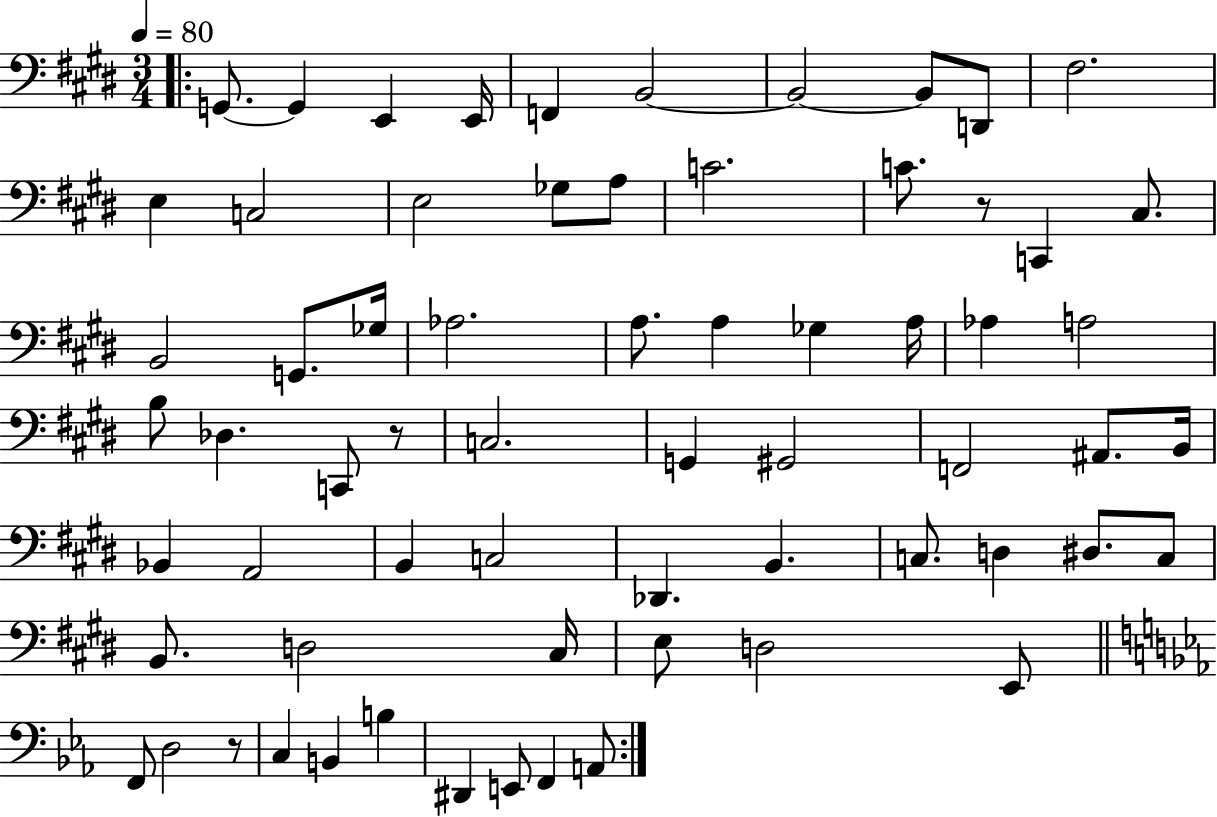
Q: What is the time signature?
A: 3/4